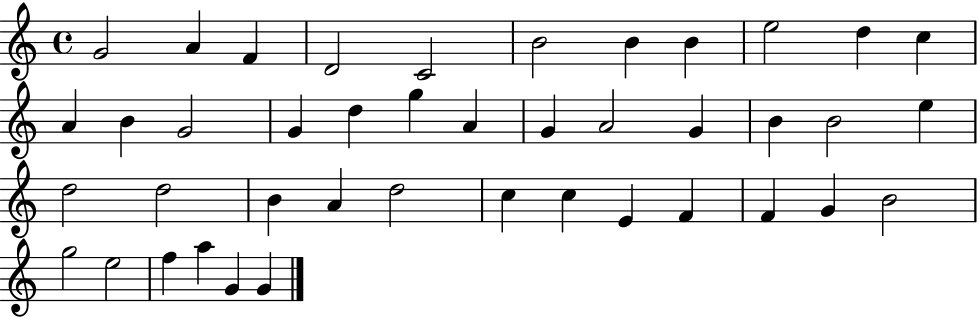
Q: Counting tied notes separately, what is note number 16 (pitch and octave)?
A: D5